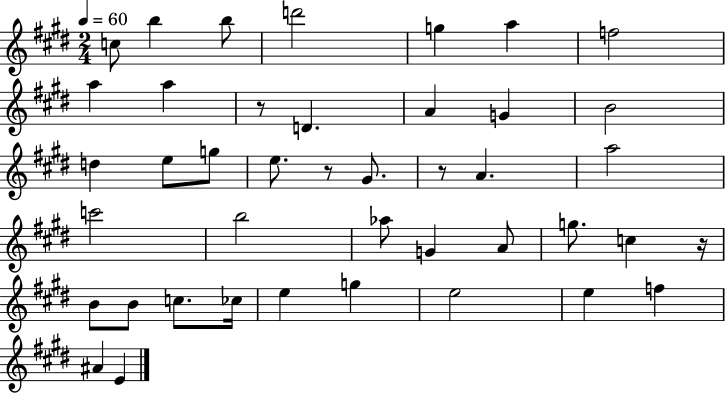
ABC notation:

X:1
T:
M:2/4
L:1/8
Q:1/4=60
K:E
=c b2 b | =d'4 | =g2 a2 | =f4 |
a2 a2 | z =D3 | A2 =G2 | B4 |
=d2 e =g | e3/2 z G3/2 | z A3 | a4 |
=c'4 | b4 | _a =G2 =A | =g3/2 =c2 z/2 |
B B =c3/2 _c/2 | e2 =g2 | e4 | e2 =f2 |
^A2 E2 |]